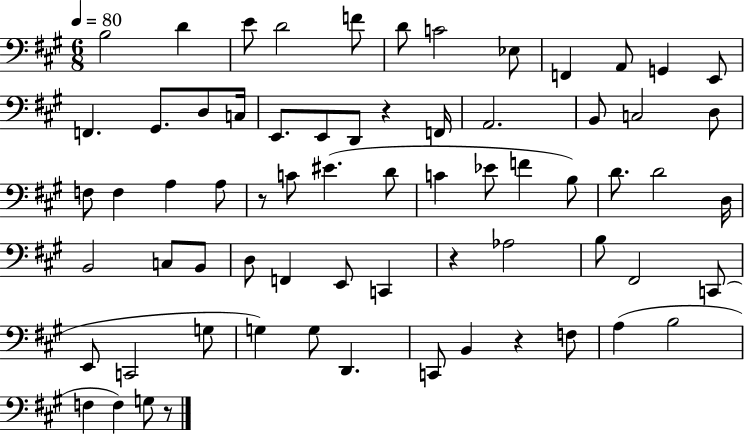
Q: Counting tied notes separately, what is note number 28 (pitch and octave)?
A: A3